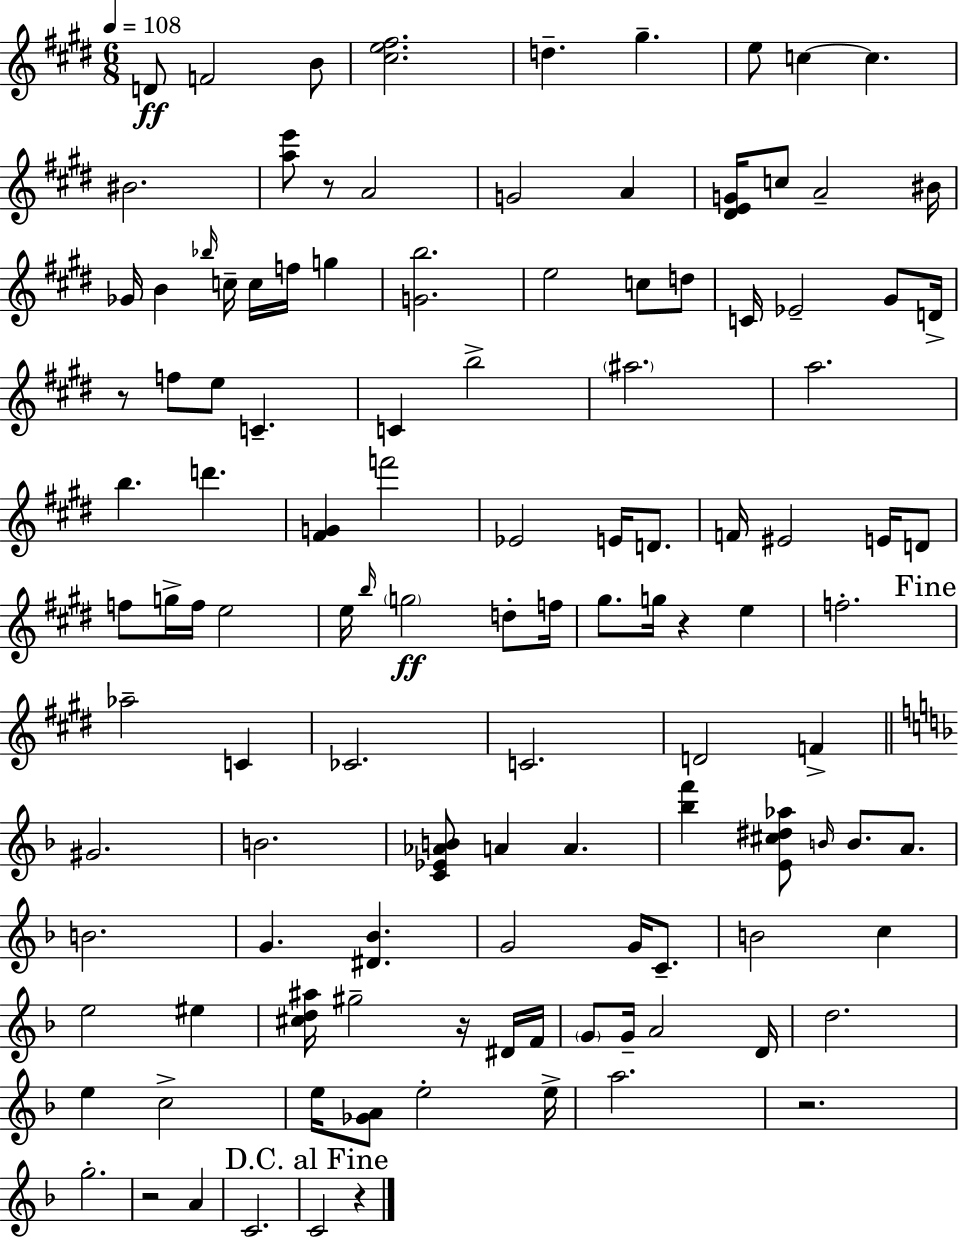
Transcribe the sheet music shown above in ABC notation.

X:1
T:
M:6/8
L:1/8
Q:1/4=108
K:E
!ff!=D =F4 B | [cef]6 | !tenuto!=d3 !tenuto!g3 | e =c2- =c3 |
^B6 | [ae'] z A4 | =G4 A2 | [DE=G]/2 =c !tenuto!A4 ^B/2 |
_G/2 B2 {_b/2} !tenuto!=c/2 =c/2 =f/2 =g2 | [=Gb]6 | e4 =c =d | =C/2 !tenuto!_E4 G !accent!=D/2 |
z =f e !tenuto!=C3 | =C2 !accent!b4 | ^a6 | a6 |
b3 =d'3 | [F=G]2 =f'4 | _E4 =E/2 =D3/2 | =F/2 ^E4 =E/2 =D |
=f !accent!=g/2 =f/2 e4 | e/2 {b/2} !ff!=g4 .=d =f/2 | g3/2 =g/2 z2 e2 | .=f6 "^Fine"|
!tenuto!_a4 =C2 | _C6 | =C6 | =D4 !accent!=F2 ||
K:F
^G6 | =B6 | [C_E_A=B] =A2 =A3 | [bf']2 [E^c^d_a] {=B/2} =B3/2 =A3/2 |
=B6 | G3 [^DB]3 | G4 G/2 !tenuto!C3/2 | =B4 c2 |
e4 ^e2 | [^cd^a]/2 !tenuto!^g4 z/2 ^D/2 F/2 | G !tenuto!G/2 A4 D/2 | d6 |
e2 !accent!c4 | e/2 [_GA] .e4 !accent!e/2 | a6 | z6 |
.g6 | z4 A2 | C6 | C4 z2 "^D.C. al Fine"|]